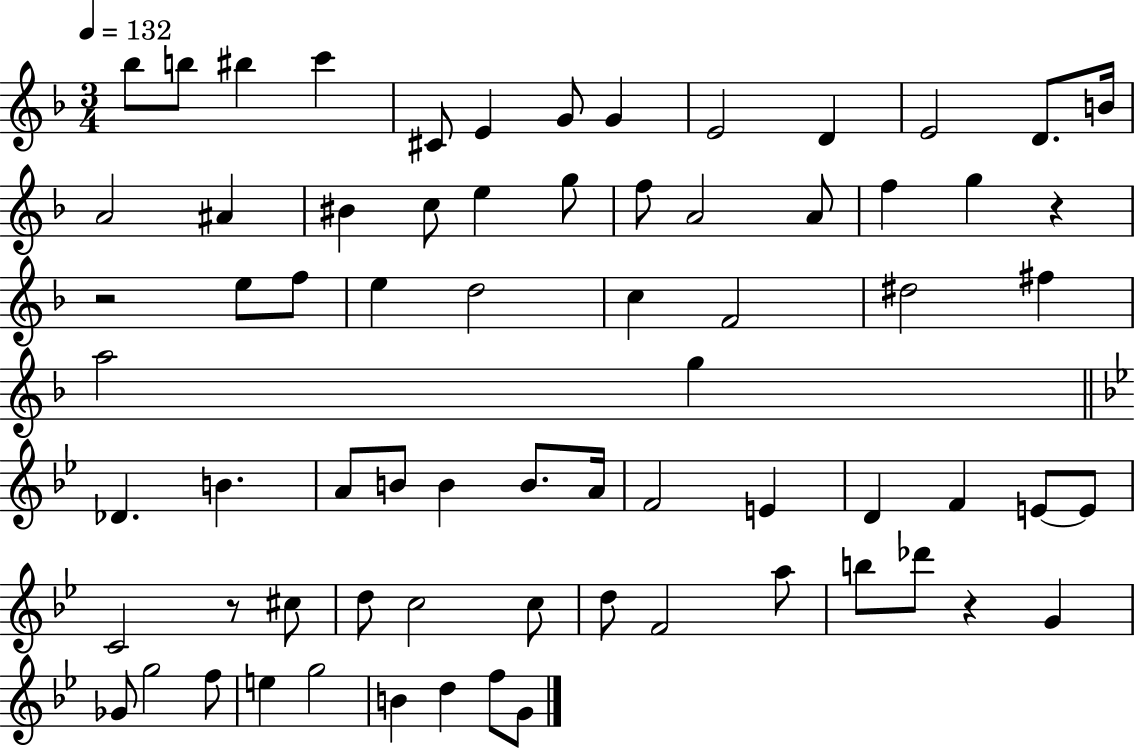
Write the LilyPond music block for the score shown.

{
  \clef treble
  \numericTimeSignature
  \time 3/4
  \key f \major
  \tempo 4 = 132
  bes''8 b''8 bis''4 c'''4 | cis'8 e'4 g'8 g'4 | e'2 d'4 | e'2 d'8. b'16 | \break a'2 ais'4 | bis'4 c''8 e''4 g''8 | f''8 a'2 a'8 | f''4 g''4 r4 | \break r2 e''8 f''8 | e''4 d''2 | c''4 f'2 | dis''2 fis''4 | \break a''2 g''4 | \bar "||" \break \key bes \major des'4. b'4. | a'8 b'8 b'4 b'8. a'16 | f'2 e'4 | d'4 f'4 e'8~ e'8 | \break c'2 r8 cis''8 | d''8 c''2 c''8 | d''8 f'2 a''8 | b''8 des'''8 r4 g'4 | \break ges'8 g''2 f''8 | e''4 g''2 | b'4 d''4 f''8 g'8 | \bar "|."
}